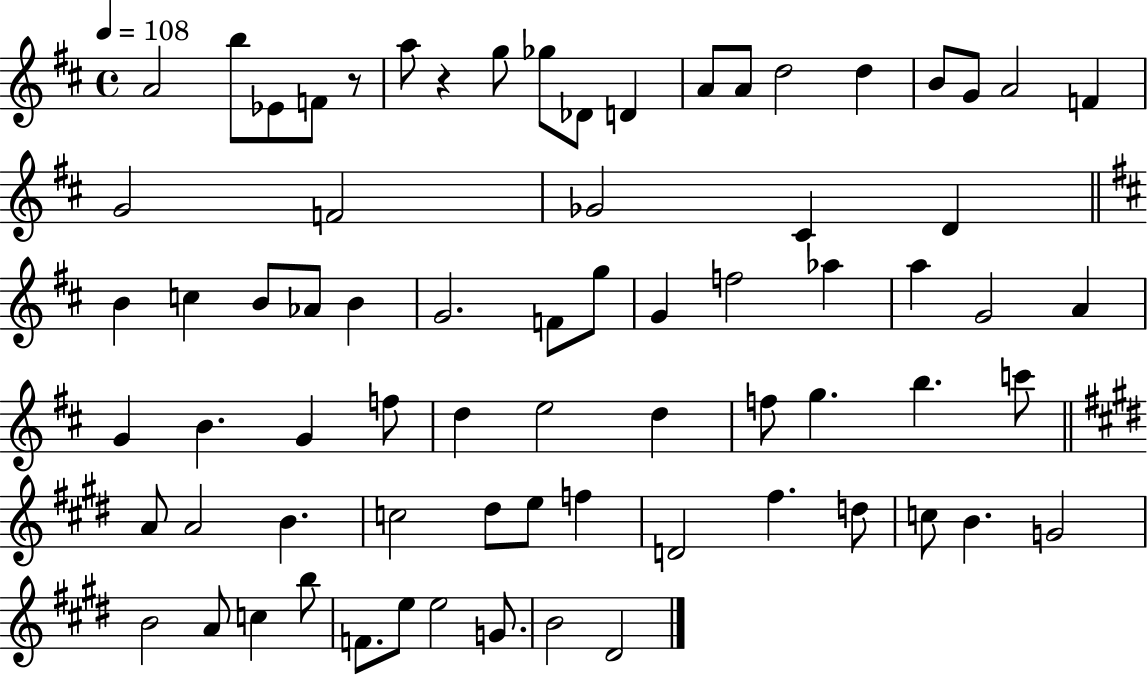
{
  \clef treble
  \time 4/4
  \defaultTimeSignature
  \key d \major
  \tempo 4 = 108
  a'2 b''8 ees'8 f'8 r8 | a''8 r4 g''8 ges''8 des'8 d'4 | a'8 a'8 d''2 d''4 | b'8 g'8 a'2 f'4 | \break g'2 f'2 | ges'2 cis'4 d'4 | \bar "||" \break \key b \minor b'4 c''4 b'8 aes'8 b'4 | g'2. f'8 g''8 | g'4 f''2 aes''4 | a''4 g'2 a'4 | \break g'4 b'4. g'4 f''8 | d''4 e''2 d''4 | f''8 g''4. b''4. c'''8 | \bar "||" \break \key e \major a'8 a'2 b'4. | c''2 dis''8 e''8 f''4 | d'2 fis''4. d''8 | c''8 b'4. g'2 | \break b'2 a'8 c''4 b''8 | f'8. e''8 e''2 g'8. | b'2 dis'2 | \bar "|."
}